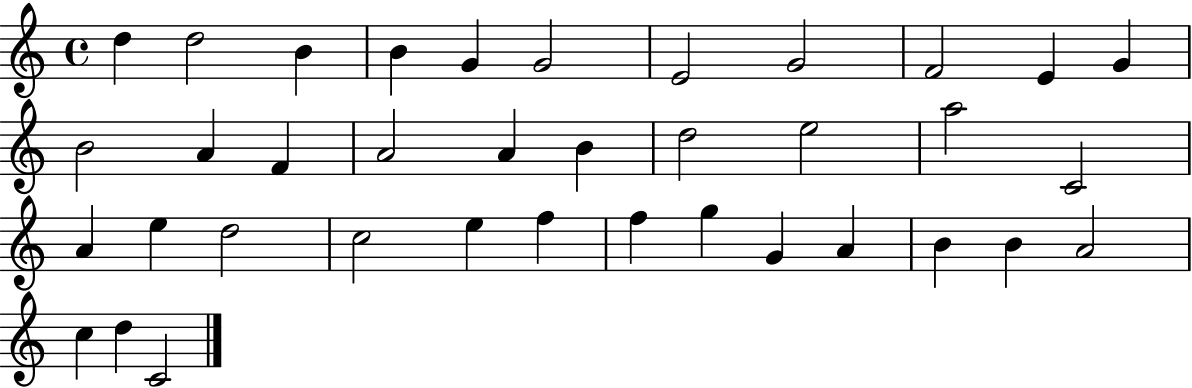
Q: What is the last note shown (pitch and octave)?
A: C4